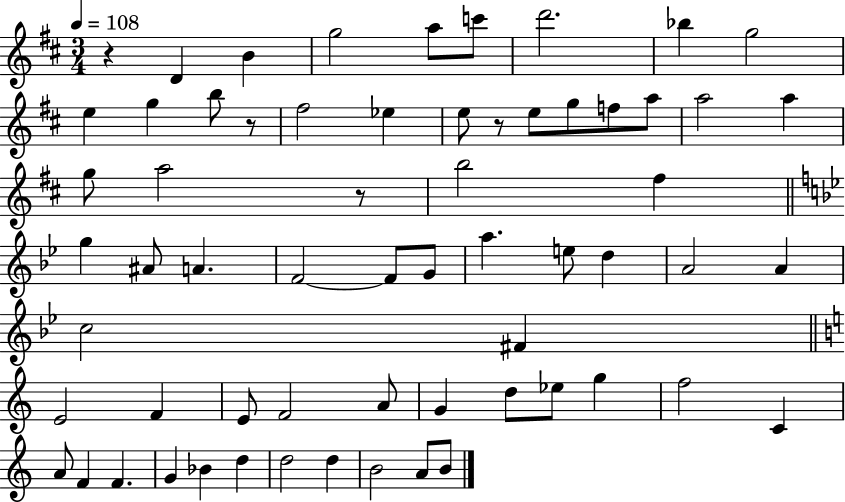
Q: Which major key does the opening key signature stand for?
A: D major